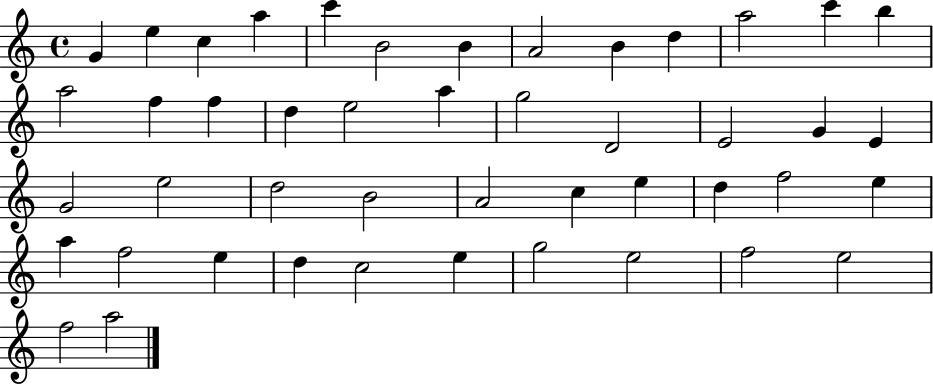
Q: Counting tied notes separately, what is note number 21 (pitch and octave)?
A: D4